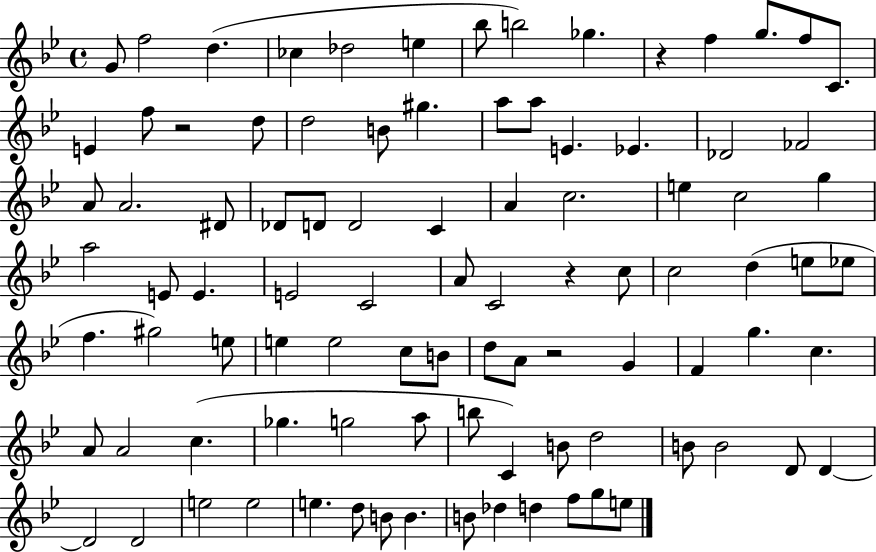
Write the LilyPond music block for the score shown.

{
  \clef treble
  \time 4/4
  \defaultTimeSignature
  \key bes \major
  g'8 f''2 d''4.( | ces''4 des''2 e''4 | bes''8 b''2) ges''4. | r4 f''4 g''8. f''8 c'8. | \break e'4 f''8 r2 d''8 | d''2 b'8 gis''4. | a''8 a''8 e'4. ees'4. | des'2 fes'2 | \break a'8 a'2. dis'8 | des'8 d'8 d'2 c'4 | a'4 c''2. | e''4 c''2 g''4 | \break a''2 e'8 e'4. | e'2 c'2 | a'8 c'2 r4 c''8 | c''2 d''4( e''8 ees''8 | \break f''4. gis''2) e''8 | e''4 e''2 c''8 b'8 | d''8 a'8 r2 g'4 | f'4 g''4. c''4. | \break a'8 a'2 c''4.( | ges''4. g''2 a''8 | b''8 c'4) b'8 d''2 | b'8 b'2 d'8 d'4~ | \break d'2 d'2 | e''2 e''2 | e''4. d''8 b'8 b'4. | b'8 des''4 d''4 f''8 g''8 e''8 | \break \bar "|."
}